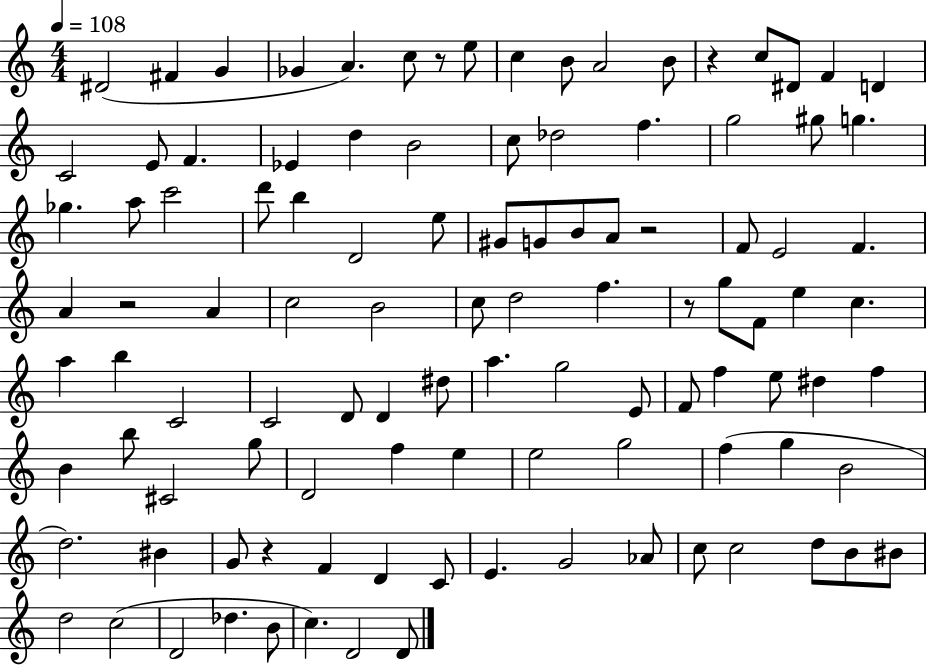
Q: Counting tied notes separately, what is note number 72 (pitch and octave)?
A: D4